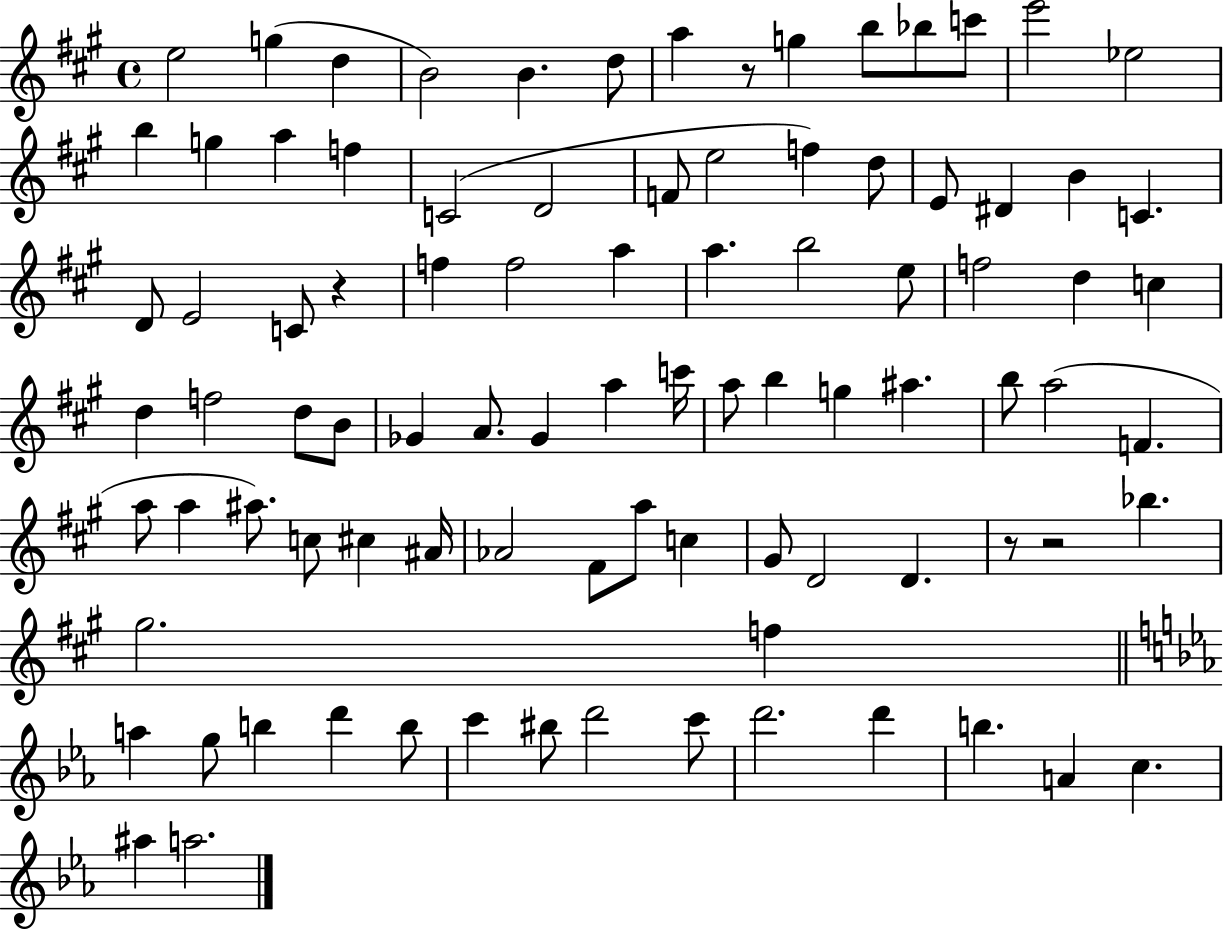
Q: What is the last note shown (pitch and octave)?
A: A5